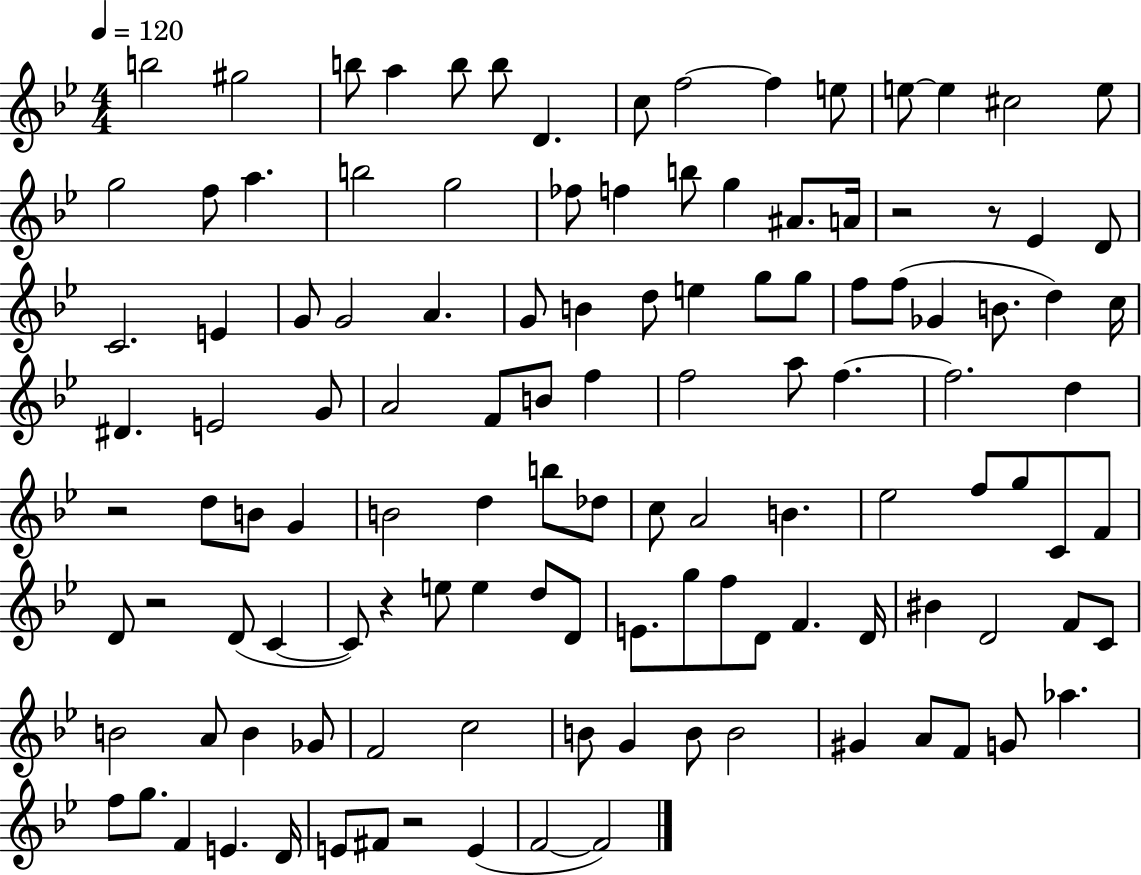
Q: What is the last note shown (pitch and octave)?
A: F4